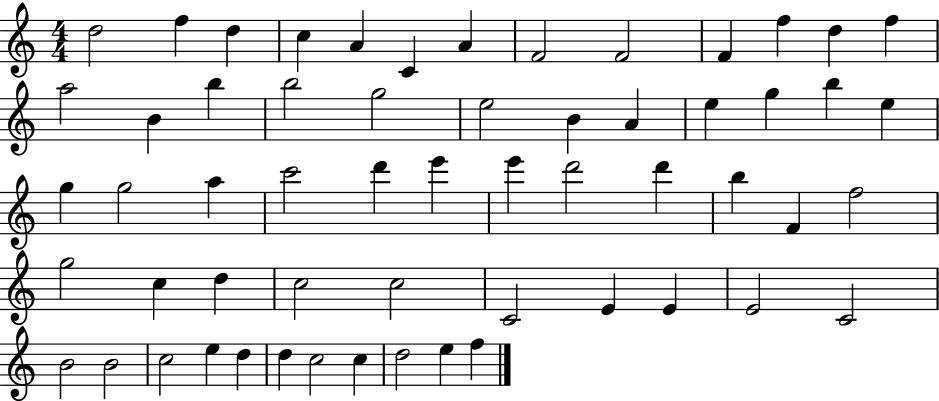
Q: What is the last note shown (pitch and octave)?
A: F5